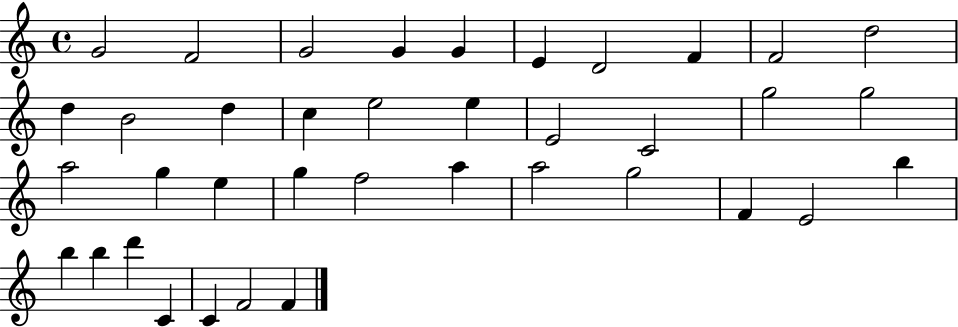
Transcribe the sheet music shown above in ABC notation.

X:1
T:
M:C
L:1/8
K:C
G4 F4 | G4 G2 G2 | E2 D4 F2 | F4 d4 |
d2 B4 d2 | c2 e4 e2 | E4 C4 | g4 g4 |
a4 g2 e2 | g2 f4 a2 | a4 g4 | F2 E4 b2 |
b2 b2 d'2 C2 | C2 F4 F2 |]